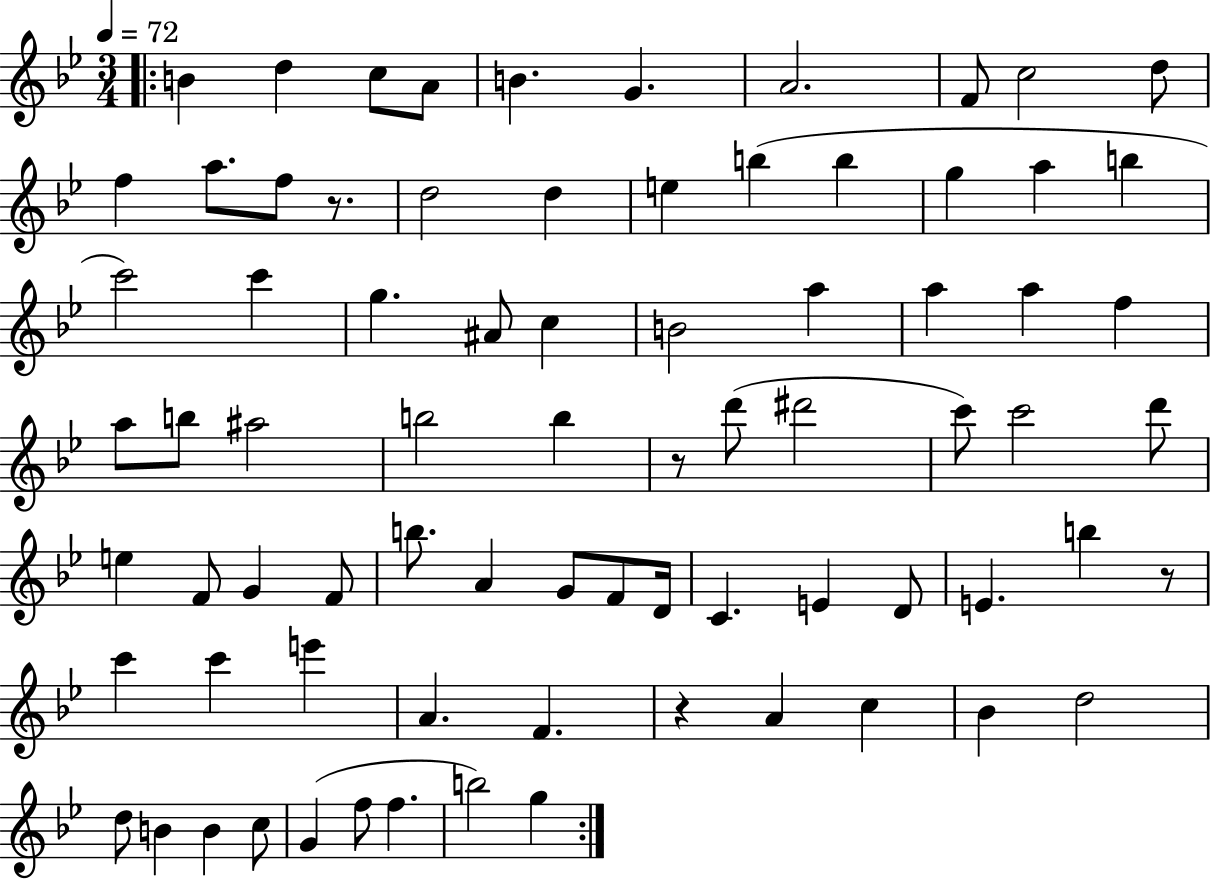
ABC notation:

X:1
T:
M:3/4
L:1/8
Q:1/4=72
K:Bb
|: =B2 d2 c A | =B3 G3 | A6 | F c4 d |
f2 a3/2 f z3/2 | d4 d2 | =e2 (=b2 =b2 | g2 a2 =b2 |
c'4) c'2 | g3 ^A c2 | =B4 a2 | a2 a2 f2 |
a =b ^a4 | =b4 =b2 | z (d' ^d'4 | c') c'4 d' |
=e2 F G2 F | =b3/2 A2 G F D/2 | C3 =E2 D | =E3 =b2 z |
c'2 c'2 =e'2 | A3 F3 | z2 A2 c2 | B2 d4 |
d =B2 =B2 c | (G2 f f3 | =b4) g2 :|